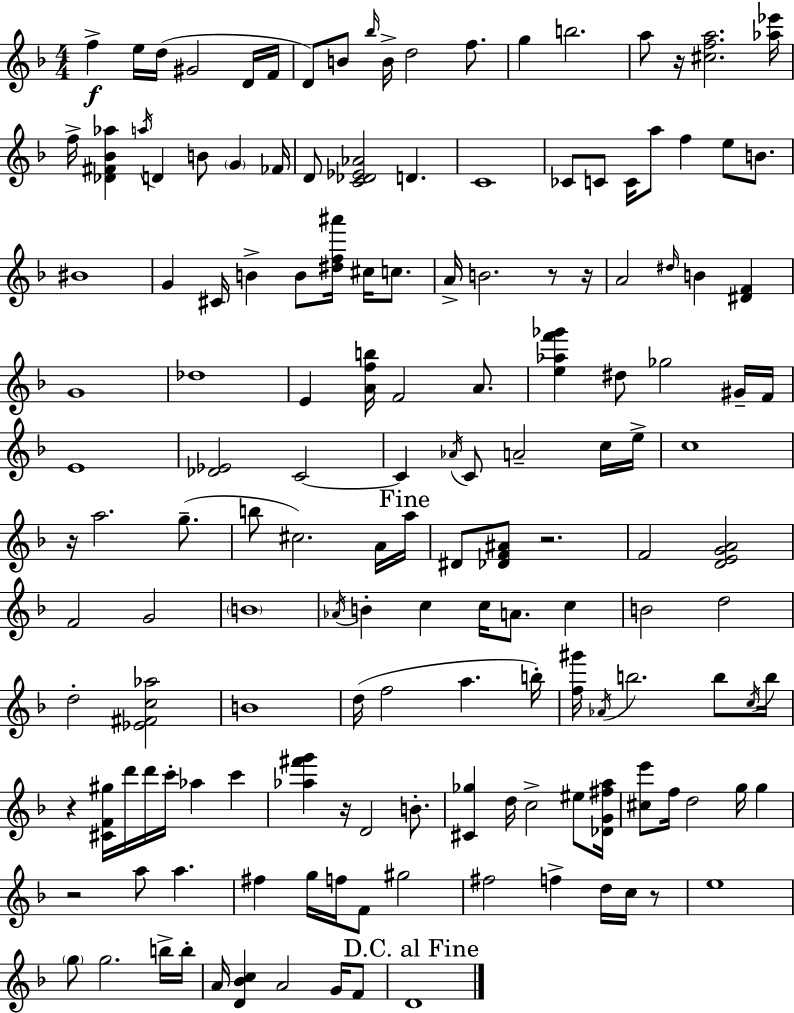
X:1
T:
M:4/4
L:1/8
K:F
!f!!accent!f2 e/2 (d/2 ^G4 D/2 F/2 | D) =B {_b/2} !accent!=B/2 d4 f3/2 | g2 =b6 | a z/2 [^cfa]6 [_a_e']/2 |
!accent!f/2 [_D^FB_a]2 {/=a/2} =D2 =B G2 _F/2 | D [C_D_E_A]4 =D3 | C8 | _C =C =C/2 a f2 e =B3/2 |
^B8 | G2 ^C/2 !accent!=B2 =B [^df^a']/2 ^c/2 =c3/2 | !accent!A/2 =B6 z z/2 | A4 {^d/2} =B2 [^DF]2 |
G8 | _d8 | E2 [Af=b]/2 F4 A3/2 | [e_af'_g']2 ^d _g4 !tenuto!^G/2 F/2 |
E8 | [_D_E]4 C4- | C2 {/_A/2} C !tenuto!=A4 c/2 !accent!e/2 | c8 |
z/2 a6 (!tenuto!g3/2 | =b ^c6) A/2 a/2 "^Fine"| ^D [_DF^A] z6 | F4 [DEGA]4 |
F4 G4 | =B8 | {/_A/2} .=B2 c2 c/2 =A3/2 c2 | =B4 d4 |
.d4 [_E^Fc_a]4 | =B8 | (d/2 f4 a3 .=b/2) | [f^g']/2 {/_A/2} =b6 =b {/c/2} =b/2 |
z2 [^CF^g]/2 d'/2 d'/2 .=c'/2 _a2 =c'2 | [_a^f'g']2 z/2 D4 .=B3/2 | [^C_g]2 d/2 !accent!=c4 ^e [_D=G^fa]/2 | [^ce'] f/2 d4 g/2 g2 |
z4 a a3 | ^f2 g/2 =f/2 =F ^g4 | ^f4 !accent!=f2 d/2 c/2 z | e8 |
g g6 !accent!=b/2 .=b/2 | A/2 [DBc]2 A4 G/2 F | D8 "^D.C. al Fine"|]